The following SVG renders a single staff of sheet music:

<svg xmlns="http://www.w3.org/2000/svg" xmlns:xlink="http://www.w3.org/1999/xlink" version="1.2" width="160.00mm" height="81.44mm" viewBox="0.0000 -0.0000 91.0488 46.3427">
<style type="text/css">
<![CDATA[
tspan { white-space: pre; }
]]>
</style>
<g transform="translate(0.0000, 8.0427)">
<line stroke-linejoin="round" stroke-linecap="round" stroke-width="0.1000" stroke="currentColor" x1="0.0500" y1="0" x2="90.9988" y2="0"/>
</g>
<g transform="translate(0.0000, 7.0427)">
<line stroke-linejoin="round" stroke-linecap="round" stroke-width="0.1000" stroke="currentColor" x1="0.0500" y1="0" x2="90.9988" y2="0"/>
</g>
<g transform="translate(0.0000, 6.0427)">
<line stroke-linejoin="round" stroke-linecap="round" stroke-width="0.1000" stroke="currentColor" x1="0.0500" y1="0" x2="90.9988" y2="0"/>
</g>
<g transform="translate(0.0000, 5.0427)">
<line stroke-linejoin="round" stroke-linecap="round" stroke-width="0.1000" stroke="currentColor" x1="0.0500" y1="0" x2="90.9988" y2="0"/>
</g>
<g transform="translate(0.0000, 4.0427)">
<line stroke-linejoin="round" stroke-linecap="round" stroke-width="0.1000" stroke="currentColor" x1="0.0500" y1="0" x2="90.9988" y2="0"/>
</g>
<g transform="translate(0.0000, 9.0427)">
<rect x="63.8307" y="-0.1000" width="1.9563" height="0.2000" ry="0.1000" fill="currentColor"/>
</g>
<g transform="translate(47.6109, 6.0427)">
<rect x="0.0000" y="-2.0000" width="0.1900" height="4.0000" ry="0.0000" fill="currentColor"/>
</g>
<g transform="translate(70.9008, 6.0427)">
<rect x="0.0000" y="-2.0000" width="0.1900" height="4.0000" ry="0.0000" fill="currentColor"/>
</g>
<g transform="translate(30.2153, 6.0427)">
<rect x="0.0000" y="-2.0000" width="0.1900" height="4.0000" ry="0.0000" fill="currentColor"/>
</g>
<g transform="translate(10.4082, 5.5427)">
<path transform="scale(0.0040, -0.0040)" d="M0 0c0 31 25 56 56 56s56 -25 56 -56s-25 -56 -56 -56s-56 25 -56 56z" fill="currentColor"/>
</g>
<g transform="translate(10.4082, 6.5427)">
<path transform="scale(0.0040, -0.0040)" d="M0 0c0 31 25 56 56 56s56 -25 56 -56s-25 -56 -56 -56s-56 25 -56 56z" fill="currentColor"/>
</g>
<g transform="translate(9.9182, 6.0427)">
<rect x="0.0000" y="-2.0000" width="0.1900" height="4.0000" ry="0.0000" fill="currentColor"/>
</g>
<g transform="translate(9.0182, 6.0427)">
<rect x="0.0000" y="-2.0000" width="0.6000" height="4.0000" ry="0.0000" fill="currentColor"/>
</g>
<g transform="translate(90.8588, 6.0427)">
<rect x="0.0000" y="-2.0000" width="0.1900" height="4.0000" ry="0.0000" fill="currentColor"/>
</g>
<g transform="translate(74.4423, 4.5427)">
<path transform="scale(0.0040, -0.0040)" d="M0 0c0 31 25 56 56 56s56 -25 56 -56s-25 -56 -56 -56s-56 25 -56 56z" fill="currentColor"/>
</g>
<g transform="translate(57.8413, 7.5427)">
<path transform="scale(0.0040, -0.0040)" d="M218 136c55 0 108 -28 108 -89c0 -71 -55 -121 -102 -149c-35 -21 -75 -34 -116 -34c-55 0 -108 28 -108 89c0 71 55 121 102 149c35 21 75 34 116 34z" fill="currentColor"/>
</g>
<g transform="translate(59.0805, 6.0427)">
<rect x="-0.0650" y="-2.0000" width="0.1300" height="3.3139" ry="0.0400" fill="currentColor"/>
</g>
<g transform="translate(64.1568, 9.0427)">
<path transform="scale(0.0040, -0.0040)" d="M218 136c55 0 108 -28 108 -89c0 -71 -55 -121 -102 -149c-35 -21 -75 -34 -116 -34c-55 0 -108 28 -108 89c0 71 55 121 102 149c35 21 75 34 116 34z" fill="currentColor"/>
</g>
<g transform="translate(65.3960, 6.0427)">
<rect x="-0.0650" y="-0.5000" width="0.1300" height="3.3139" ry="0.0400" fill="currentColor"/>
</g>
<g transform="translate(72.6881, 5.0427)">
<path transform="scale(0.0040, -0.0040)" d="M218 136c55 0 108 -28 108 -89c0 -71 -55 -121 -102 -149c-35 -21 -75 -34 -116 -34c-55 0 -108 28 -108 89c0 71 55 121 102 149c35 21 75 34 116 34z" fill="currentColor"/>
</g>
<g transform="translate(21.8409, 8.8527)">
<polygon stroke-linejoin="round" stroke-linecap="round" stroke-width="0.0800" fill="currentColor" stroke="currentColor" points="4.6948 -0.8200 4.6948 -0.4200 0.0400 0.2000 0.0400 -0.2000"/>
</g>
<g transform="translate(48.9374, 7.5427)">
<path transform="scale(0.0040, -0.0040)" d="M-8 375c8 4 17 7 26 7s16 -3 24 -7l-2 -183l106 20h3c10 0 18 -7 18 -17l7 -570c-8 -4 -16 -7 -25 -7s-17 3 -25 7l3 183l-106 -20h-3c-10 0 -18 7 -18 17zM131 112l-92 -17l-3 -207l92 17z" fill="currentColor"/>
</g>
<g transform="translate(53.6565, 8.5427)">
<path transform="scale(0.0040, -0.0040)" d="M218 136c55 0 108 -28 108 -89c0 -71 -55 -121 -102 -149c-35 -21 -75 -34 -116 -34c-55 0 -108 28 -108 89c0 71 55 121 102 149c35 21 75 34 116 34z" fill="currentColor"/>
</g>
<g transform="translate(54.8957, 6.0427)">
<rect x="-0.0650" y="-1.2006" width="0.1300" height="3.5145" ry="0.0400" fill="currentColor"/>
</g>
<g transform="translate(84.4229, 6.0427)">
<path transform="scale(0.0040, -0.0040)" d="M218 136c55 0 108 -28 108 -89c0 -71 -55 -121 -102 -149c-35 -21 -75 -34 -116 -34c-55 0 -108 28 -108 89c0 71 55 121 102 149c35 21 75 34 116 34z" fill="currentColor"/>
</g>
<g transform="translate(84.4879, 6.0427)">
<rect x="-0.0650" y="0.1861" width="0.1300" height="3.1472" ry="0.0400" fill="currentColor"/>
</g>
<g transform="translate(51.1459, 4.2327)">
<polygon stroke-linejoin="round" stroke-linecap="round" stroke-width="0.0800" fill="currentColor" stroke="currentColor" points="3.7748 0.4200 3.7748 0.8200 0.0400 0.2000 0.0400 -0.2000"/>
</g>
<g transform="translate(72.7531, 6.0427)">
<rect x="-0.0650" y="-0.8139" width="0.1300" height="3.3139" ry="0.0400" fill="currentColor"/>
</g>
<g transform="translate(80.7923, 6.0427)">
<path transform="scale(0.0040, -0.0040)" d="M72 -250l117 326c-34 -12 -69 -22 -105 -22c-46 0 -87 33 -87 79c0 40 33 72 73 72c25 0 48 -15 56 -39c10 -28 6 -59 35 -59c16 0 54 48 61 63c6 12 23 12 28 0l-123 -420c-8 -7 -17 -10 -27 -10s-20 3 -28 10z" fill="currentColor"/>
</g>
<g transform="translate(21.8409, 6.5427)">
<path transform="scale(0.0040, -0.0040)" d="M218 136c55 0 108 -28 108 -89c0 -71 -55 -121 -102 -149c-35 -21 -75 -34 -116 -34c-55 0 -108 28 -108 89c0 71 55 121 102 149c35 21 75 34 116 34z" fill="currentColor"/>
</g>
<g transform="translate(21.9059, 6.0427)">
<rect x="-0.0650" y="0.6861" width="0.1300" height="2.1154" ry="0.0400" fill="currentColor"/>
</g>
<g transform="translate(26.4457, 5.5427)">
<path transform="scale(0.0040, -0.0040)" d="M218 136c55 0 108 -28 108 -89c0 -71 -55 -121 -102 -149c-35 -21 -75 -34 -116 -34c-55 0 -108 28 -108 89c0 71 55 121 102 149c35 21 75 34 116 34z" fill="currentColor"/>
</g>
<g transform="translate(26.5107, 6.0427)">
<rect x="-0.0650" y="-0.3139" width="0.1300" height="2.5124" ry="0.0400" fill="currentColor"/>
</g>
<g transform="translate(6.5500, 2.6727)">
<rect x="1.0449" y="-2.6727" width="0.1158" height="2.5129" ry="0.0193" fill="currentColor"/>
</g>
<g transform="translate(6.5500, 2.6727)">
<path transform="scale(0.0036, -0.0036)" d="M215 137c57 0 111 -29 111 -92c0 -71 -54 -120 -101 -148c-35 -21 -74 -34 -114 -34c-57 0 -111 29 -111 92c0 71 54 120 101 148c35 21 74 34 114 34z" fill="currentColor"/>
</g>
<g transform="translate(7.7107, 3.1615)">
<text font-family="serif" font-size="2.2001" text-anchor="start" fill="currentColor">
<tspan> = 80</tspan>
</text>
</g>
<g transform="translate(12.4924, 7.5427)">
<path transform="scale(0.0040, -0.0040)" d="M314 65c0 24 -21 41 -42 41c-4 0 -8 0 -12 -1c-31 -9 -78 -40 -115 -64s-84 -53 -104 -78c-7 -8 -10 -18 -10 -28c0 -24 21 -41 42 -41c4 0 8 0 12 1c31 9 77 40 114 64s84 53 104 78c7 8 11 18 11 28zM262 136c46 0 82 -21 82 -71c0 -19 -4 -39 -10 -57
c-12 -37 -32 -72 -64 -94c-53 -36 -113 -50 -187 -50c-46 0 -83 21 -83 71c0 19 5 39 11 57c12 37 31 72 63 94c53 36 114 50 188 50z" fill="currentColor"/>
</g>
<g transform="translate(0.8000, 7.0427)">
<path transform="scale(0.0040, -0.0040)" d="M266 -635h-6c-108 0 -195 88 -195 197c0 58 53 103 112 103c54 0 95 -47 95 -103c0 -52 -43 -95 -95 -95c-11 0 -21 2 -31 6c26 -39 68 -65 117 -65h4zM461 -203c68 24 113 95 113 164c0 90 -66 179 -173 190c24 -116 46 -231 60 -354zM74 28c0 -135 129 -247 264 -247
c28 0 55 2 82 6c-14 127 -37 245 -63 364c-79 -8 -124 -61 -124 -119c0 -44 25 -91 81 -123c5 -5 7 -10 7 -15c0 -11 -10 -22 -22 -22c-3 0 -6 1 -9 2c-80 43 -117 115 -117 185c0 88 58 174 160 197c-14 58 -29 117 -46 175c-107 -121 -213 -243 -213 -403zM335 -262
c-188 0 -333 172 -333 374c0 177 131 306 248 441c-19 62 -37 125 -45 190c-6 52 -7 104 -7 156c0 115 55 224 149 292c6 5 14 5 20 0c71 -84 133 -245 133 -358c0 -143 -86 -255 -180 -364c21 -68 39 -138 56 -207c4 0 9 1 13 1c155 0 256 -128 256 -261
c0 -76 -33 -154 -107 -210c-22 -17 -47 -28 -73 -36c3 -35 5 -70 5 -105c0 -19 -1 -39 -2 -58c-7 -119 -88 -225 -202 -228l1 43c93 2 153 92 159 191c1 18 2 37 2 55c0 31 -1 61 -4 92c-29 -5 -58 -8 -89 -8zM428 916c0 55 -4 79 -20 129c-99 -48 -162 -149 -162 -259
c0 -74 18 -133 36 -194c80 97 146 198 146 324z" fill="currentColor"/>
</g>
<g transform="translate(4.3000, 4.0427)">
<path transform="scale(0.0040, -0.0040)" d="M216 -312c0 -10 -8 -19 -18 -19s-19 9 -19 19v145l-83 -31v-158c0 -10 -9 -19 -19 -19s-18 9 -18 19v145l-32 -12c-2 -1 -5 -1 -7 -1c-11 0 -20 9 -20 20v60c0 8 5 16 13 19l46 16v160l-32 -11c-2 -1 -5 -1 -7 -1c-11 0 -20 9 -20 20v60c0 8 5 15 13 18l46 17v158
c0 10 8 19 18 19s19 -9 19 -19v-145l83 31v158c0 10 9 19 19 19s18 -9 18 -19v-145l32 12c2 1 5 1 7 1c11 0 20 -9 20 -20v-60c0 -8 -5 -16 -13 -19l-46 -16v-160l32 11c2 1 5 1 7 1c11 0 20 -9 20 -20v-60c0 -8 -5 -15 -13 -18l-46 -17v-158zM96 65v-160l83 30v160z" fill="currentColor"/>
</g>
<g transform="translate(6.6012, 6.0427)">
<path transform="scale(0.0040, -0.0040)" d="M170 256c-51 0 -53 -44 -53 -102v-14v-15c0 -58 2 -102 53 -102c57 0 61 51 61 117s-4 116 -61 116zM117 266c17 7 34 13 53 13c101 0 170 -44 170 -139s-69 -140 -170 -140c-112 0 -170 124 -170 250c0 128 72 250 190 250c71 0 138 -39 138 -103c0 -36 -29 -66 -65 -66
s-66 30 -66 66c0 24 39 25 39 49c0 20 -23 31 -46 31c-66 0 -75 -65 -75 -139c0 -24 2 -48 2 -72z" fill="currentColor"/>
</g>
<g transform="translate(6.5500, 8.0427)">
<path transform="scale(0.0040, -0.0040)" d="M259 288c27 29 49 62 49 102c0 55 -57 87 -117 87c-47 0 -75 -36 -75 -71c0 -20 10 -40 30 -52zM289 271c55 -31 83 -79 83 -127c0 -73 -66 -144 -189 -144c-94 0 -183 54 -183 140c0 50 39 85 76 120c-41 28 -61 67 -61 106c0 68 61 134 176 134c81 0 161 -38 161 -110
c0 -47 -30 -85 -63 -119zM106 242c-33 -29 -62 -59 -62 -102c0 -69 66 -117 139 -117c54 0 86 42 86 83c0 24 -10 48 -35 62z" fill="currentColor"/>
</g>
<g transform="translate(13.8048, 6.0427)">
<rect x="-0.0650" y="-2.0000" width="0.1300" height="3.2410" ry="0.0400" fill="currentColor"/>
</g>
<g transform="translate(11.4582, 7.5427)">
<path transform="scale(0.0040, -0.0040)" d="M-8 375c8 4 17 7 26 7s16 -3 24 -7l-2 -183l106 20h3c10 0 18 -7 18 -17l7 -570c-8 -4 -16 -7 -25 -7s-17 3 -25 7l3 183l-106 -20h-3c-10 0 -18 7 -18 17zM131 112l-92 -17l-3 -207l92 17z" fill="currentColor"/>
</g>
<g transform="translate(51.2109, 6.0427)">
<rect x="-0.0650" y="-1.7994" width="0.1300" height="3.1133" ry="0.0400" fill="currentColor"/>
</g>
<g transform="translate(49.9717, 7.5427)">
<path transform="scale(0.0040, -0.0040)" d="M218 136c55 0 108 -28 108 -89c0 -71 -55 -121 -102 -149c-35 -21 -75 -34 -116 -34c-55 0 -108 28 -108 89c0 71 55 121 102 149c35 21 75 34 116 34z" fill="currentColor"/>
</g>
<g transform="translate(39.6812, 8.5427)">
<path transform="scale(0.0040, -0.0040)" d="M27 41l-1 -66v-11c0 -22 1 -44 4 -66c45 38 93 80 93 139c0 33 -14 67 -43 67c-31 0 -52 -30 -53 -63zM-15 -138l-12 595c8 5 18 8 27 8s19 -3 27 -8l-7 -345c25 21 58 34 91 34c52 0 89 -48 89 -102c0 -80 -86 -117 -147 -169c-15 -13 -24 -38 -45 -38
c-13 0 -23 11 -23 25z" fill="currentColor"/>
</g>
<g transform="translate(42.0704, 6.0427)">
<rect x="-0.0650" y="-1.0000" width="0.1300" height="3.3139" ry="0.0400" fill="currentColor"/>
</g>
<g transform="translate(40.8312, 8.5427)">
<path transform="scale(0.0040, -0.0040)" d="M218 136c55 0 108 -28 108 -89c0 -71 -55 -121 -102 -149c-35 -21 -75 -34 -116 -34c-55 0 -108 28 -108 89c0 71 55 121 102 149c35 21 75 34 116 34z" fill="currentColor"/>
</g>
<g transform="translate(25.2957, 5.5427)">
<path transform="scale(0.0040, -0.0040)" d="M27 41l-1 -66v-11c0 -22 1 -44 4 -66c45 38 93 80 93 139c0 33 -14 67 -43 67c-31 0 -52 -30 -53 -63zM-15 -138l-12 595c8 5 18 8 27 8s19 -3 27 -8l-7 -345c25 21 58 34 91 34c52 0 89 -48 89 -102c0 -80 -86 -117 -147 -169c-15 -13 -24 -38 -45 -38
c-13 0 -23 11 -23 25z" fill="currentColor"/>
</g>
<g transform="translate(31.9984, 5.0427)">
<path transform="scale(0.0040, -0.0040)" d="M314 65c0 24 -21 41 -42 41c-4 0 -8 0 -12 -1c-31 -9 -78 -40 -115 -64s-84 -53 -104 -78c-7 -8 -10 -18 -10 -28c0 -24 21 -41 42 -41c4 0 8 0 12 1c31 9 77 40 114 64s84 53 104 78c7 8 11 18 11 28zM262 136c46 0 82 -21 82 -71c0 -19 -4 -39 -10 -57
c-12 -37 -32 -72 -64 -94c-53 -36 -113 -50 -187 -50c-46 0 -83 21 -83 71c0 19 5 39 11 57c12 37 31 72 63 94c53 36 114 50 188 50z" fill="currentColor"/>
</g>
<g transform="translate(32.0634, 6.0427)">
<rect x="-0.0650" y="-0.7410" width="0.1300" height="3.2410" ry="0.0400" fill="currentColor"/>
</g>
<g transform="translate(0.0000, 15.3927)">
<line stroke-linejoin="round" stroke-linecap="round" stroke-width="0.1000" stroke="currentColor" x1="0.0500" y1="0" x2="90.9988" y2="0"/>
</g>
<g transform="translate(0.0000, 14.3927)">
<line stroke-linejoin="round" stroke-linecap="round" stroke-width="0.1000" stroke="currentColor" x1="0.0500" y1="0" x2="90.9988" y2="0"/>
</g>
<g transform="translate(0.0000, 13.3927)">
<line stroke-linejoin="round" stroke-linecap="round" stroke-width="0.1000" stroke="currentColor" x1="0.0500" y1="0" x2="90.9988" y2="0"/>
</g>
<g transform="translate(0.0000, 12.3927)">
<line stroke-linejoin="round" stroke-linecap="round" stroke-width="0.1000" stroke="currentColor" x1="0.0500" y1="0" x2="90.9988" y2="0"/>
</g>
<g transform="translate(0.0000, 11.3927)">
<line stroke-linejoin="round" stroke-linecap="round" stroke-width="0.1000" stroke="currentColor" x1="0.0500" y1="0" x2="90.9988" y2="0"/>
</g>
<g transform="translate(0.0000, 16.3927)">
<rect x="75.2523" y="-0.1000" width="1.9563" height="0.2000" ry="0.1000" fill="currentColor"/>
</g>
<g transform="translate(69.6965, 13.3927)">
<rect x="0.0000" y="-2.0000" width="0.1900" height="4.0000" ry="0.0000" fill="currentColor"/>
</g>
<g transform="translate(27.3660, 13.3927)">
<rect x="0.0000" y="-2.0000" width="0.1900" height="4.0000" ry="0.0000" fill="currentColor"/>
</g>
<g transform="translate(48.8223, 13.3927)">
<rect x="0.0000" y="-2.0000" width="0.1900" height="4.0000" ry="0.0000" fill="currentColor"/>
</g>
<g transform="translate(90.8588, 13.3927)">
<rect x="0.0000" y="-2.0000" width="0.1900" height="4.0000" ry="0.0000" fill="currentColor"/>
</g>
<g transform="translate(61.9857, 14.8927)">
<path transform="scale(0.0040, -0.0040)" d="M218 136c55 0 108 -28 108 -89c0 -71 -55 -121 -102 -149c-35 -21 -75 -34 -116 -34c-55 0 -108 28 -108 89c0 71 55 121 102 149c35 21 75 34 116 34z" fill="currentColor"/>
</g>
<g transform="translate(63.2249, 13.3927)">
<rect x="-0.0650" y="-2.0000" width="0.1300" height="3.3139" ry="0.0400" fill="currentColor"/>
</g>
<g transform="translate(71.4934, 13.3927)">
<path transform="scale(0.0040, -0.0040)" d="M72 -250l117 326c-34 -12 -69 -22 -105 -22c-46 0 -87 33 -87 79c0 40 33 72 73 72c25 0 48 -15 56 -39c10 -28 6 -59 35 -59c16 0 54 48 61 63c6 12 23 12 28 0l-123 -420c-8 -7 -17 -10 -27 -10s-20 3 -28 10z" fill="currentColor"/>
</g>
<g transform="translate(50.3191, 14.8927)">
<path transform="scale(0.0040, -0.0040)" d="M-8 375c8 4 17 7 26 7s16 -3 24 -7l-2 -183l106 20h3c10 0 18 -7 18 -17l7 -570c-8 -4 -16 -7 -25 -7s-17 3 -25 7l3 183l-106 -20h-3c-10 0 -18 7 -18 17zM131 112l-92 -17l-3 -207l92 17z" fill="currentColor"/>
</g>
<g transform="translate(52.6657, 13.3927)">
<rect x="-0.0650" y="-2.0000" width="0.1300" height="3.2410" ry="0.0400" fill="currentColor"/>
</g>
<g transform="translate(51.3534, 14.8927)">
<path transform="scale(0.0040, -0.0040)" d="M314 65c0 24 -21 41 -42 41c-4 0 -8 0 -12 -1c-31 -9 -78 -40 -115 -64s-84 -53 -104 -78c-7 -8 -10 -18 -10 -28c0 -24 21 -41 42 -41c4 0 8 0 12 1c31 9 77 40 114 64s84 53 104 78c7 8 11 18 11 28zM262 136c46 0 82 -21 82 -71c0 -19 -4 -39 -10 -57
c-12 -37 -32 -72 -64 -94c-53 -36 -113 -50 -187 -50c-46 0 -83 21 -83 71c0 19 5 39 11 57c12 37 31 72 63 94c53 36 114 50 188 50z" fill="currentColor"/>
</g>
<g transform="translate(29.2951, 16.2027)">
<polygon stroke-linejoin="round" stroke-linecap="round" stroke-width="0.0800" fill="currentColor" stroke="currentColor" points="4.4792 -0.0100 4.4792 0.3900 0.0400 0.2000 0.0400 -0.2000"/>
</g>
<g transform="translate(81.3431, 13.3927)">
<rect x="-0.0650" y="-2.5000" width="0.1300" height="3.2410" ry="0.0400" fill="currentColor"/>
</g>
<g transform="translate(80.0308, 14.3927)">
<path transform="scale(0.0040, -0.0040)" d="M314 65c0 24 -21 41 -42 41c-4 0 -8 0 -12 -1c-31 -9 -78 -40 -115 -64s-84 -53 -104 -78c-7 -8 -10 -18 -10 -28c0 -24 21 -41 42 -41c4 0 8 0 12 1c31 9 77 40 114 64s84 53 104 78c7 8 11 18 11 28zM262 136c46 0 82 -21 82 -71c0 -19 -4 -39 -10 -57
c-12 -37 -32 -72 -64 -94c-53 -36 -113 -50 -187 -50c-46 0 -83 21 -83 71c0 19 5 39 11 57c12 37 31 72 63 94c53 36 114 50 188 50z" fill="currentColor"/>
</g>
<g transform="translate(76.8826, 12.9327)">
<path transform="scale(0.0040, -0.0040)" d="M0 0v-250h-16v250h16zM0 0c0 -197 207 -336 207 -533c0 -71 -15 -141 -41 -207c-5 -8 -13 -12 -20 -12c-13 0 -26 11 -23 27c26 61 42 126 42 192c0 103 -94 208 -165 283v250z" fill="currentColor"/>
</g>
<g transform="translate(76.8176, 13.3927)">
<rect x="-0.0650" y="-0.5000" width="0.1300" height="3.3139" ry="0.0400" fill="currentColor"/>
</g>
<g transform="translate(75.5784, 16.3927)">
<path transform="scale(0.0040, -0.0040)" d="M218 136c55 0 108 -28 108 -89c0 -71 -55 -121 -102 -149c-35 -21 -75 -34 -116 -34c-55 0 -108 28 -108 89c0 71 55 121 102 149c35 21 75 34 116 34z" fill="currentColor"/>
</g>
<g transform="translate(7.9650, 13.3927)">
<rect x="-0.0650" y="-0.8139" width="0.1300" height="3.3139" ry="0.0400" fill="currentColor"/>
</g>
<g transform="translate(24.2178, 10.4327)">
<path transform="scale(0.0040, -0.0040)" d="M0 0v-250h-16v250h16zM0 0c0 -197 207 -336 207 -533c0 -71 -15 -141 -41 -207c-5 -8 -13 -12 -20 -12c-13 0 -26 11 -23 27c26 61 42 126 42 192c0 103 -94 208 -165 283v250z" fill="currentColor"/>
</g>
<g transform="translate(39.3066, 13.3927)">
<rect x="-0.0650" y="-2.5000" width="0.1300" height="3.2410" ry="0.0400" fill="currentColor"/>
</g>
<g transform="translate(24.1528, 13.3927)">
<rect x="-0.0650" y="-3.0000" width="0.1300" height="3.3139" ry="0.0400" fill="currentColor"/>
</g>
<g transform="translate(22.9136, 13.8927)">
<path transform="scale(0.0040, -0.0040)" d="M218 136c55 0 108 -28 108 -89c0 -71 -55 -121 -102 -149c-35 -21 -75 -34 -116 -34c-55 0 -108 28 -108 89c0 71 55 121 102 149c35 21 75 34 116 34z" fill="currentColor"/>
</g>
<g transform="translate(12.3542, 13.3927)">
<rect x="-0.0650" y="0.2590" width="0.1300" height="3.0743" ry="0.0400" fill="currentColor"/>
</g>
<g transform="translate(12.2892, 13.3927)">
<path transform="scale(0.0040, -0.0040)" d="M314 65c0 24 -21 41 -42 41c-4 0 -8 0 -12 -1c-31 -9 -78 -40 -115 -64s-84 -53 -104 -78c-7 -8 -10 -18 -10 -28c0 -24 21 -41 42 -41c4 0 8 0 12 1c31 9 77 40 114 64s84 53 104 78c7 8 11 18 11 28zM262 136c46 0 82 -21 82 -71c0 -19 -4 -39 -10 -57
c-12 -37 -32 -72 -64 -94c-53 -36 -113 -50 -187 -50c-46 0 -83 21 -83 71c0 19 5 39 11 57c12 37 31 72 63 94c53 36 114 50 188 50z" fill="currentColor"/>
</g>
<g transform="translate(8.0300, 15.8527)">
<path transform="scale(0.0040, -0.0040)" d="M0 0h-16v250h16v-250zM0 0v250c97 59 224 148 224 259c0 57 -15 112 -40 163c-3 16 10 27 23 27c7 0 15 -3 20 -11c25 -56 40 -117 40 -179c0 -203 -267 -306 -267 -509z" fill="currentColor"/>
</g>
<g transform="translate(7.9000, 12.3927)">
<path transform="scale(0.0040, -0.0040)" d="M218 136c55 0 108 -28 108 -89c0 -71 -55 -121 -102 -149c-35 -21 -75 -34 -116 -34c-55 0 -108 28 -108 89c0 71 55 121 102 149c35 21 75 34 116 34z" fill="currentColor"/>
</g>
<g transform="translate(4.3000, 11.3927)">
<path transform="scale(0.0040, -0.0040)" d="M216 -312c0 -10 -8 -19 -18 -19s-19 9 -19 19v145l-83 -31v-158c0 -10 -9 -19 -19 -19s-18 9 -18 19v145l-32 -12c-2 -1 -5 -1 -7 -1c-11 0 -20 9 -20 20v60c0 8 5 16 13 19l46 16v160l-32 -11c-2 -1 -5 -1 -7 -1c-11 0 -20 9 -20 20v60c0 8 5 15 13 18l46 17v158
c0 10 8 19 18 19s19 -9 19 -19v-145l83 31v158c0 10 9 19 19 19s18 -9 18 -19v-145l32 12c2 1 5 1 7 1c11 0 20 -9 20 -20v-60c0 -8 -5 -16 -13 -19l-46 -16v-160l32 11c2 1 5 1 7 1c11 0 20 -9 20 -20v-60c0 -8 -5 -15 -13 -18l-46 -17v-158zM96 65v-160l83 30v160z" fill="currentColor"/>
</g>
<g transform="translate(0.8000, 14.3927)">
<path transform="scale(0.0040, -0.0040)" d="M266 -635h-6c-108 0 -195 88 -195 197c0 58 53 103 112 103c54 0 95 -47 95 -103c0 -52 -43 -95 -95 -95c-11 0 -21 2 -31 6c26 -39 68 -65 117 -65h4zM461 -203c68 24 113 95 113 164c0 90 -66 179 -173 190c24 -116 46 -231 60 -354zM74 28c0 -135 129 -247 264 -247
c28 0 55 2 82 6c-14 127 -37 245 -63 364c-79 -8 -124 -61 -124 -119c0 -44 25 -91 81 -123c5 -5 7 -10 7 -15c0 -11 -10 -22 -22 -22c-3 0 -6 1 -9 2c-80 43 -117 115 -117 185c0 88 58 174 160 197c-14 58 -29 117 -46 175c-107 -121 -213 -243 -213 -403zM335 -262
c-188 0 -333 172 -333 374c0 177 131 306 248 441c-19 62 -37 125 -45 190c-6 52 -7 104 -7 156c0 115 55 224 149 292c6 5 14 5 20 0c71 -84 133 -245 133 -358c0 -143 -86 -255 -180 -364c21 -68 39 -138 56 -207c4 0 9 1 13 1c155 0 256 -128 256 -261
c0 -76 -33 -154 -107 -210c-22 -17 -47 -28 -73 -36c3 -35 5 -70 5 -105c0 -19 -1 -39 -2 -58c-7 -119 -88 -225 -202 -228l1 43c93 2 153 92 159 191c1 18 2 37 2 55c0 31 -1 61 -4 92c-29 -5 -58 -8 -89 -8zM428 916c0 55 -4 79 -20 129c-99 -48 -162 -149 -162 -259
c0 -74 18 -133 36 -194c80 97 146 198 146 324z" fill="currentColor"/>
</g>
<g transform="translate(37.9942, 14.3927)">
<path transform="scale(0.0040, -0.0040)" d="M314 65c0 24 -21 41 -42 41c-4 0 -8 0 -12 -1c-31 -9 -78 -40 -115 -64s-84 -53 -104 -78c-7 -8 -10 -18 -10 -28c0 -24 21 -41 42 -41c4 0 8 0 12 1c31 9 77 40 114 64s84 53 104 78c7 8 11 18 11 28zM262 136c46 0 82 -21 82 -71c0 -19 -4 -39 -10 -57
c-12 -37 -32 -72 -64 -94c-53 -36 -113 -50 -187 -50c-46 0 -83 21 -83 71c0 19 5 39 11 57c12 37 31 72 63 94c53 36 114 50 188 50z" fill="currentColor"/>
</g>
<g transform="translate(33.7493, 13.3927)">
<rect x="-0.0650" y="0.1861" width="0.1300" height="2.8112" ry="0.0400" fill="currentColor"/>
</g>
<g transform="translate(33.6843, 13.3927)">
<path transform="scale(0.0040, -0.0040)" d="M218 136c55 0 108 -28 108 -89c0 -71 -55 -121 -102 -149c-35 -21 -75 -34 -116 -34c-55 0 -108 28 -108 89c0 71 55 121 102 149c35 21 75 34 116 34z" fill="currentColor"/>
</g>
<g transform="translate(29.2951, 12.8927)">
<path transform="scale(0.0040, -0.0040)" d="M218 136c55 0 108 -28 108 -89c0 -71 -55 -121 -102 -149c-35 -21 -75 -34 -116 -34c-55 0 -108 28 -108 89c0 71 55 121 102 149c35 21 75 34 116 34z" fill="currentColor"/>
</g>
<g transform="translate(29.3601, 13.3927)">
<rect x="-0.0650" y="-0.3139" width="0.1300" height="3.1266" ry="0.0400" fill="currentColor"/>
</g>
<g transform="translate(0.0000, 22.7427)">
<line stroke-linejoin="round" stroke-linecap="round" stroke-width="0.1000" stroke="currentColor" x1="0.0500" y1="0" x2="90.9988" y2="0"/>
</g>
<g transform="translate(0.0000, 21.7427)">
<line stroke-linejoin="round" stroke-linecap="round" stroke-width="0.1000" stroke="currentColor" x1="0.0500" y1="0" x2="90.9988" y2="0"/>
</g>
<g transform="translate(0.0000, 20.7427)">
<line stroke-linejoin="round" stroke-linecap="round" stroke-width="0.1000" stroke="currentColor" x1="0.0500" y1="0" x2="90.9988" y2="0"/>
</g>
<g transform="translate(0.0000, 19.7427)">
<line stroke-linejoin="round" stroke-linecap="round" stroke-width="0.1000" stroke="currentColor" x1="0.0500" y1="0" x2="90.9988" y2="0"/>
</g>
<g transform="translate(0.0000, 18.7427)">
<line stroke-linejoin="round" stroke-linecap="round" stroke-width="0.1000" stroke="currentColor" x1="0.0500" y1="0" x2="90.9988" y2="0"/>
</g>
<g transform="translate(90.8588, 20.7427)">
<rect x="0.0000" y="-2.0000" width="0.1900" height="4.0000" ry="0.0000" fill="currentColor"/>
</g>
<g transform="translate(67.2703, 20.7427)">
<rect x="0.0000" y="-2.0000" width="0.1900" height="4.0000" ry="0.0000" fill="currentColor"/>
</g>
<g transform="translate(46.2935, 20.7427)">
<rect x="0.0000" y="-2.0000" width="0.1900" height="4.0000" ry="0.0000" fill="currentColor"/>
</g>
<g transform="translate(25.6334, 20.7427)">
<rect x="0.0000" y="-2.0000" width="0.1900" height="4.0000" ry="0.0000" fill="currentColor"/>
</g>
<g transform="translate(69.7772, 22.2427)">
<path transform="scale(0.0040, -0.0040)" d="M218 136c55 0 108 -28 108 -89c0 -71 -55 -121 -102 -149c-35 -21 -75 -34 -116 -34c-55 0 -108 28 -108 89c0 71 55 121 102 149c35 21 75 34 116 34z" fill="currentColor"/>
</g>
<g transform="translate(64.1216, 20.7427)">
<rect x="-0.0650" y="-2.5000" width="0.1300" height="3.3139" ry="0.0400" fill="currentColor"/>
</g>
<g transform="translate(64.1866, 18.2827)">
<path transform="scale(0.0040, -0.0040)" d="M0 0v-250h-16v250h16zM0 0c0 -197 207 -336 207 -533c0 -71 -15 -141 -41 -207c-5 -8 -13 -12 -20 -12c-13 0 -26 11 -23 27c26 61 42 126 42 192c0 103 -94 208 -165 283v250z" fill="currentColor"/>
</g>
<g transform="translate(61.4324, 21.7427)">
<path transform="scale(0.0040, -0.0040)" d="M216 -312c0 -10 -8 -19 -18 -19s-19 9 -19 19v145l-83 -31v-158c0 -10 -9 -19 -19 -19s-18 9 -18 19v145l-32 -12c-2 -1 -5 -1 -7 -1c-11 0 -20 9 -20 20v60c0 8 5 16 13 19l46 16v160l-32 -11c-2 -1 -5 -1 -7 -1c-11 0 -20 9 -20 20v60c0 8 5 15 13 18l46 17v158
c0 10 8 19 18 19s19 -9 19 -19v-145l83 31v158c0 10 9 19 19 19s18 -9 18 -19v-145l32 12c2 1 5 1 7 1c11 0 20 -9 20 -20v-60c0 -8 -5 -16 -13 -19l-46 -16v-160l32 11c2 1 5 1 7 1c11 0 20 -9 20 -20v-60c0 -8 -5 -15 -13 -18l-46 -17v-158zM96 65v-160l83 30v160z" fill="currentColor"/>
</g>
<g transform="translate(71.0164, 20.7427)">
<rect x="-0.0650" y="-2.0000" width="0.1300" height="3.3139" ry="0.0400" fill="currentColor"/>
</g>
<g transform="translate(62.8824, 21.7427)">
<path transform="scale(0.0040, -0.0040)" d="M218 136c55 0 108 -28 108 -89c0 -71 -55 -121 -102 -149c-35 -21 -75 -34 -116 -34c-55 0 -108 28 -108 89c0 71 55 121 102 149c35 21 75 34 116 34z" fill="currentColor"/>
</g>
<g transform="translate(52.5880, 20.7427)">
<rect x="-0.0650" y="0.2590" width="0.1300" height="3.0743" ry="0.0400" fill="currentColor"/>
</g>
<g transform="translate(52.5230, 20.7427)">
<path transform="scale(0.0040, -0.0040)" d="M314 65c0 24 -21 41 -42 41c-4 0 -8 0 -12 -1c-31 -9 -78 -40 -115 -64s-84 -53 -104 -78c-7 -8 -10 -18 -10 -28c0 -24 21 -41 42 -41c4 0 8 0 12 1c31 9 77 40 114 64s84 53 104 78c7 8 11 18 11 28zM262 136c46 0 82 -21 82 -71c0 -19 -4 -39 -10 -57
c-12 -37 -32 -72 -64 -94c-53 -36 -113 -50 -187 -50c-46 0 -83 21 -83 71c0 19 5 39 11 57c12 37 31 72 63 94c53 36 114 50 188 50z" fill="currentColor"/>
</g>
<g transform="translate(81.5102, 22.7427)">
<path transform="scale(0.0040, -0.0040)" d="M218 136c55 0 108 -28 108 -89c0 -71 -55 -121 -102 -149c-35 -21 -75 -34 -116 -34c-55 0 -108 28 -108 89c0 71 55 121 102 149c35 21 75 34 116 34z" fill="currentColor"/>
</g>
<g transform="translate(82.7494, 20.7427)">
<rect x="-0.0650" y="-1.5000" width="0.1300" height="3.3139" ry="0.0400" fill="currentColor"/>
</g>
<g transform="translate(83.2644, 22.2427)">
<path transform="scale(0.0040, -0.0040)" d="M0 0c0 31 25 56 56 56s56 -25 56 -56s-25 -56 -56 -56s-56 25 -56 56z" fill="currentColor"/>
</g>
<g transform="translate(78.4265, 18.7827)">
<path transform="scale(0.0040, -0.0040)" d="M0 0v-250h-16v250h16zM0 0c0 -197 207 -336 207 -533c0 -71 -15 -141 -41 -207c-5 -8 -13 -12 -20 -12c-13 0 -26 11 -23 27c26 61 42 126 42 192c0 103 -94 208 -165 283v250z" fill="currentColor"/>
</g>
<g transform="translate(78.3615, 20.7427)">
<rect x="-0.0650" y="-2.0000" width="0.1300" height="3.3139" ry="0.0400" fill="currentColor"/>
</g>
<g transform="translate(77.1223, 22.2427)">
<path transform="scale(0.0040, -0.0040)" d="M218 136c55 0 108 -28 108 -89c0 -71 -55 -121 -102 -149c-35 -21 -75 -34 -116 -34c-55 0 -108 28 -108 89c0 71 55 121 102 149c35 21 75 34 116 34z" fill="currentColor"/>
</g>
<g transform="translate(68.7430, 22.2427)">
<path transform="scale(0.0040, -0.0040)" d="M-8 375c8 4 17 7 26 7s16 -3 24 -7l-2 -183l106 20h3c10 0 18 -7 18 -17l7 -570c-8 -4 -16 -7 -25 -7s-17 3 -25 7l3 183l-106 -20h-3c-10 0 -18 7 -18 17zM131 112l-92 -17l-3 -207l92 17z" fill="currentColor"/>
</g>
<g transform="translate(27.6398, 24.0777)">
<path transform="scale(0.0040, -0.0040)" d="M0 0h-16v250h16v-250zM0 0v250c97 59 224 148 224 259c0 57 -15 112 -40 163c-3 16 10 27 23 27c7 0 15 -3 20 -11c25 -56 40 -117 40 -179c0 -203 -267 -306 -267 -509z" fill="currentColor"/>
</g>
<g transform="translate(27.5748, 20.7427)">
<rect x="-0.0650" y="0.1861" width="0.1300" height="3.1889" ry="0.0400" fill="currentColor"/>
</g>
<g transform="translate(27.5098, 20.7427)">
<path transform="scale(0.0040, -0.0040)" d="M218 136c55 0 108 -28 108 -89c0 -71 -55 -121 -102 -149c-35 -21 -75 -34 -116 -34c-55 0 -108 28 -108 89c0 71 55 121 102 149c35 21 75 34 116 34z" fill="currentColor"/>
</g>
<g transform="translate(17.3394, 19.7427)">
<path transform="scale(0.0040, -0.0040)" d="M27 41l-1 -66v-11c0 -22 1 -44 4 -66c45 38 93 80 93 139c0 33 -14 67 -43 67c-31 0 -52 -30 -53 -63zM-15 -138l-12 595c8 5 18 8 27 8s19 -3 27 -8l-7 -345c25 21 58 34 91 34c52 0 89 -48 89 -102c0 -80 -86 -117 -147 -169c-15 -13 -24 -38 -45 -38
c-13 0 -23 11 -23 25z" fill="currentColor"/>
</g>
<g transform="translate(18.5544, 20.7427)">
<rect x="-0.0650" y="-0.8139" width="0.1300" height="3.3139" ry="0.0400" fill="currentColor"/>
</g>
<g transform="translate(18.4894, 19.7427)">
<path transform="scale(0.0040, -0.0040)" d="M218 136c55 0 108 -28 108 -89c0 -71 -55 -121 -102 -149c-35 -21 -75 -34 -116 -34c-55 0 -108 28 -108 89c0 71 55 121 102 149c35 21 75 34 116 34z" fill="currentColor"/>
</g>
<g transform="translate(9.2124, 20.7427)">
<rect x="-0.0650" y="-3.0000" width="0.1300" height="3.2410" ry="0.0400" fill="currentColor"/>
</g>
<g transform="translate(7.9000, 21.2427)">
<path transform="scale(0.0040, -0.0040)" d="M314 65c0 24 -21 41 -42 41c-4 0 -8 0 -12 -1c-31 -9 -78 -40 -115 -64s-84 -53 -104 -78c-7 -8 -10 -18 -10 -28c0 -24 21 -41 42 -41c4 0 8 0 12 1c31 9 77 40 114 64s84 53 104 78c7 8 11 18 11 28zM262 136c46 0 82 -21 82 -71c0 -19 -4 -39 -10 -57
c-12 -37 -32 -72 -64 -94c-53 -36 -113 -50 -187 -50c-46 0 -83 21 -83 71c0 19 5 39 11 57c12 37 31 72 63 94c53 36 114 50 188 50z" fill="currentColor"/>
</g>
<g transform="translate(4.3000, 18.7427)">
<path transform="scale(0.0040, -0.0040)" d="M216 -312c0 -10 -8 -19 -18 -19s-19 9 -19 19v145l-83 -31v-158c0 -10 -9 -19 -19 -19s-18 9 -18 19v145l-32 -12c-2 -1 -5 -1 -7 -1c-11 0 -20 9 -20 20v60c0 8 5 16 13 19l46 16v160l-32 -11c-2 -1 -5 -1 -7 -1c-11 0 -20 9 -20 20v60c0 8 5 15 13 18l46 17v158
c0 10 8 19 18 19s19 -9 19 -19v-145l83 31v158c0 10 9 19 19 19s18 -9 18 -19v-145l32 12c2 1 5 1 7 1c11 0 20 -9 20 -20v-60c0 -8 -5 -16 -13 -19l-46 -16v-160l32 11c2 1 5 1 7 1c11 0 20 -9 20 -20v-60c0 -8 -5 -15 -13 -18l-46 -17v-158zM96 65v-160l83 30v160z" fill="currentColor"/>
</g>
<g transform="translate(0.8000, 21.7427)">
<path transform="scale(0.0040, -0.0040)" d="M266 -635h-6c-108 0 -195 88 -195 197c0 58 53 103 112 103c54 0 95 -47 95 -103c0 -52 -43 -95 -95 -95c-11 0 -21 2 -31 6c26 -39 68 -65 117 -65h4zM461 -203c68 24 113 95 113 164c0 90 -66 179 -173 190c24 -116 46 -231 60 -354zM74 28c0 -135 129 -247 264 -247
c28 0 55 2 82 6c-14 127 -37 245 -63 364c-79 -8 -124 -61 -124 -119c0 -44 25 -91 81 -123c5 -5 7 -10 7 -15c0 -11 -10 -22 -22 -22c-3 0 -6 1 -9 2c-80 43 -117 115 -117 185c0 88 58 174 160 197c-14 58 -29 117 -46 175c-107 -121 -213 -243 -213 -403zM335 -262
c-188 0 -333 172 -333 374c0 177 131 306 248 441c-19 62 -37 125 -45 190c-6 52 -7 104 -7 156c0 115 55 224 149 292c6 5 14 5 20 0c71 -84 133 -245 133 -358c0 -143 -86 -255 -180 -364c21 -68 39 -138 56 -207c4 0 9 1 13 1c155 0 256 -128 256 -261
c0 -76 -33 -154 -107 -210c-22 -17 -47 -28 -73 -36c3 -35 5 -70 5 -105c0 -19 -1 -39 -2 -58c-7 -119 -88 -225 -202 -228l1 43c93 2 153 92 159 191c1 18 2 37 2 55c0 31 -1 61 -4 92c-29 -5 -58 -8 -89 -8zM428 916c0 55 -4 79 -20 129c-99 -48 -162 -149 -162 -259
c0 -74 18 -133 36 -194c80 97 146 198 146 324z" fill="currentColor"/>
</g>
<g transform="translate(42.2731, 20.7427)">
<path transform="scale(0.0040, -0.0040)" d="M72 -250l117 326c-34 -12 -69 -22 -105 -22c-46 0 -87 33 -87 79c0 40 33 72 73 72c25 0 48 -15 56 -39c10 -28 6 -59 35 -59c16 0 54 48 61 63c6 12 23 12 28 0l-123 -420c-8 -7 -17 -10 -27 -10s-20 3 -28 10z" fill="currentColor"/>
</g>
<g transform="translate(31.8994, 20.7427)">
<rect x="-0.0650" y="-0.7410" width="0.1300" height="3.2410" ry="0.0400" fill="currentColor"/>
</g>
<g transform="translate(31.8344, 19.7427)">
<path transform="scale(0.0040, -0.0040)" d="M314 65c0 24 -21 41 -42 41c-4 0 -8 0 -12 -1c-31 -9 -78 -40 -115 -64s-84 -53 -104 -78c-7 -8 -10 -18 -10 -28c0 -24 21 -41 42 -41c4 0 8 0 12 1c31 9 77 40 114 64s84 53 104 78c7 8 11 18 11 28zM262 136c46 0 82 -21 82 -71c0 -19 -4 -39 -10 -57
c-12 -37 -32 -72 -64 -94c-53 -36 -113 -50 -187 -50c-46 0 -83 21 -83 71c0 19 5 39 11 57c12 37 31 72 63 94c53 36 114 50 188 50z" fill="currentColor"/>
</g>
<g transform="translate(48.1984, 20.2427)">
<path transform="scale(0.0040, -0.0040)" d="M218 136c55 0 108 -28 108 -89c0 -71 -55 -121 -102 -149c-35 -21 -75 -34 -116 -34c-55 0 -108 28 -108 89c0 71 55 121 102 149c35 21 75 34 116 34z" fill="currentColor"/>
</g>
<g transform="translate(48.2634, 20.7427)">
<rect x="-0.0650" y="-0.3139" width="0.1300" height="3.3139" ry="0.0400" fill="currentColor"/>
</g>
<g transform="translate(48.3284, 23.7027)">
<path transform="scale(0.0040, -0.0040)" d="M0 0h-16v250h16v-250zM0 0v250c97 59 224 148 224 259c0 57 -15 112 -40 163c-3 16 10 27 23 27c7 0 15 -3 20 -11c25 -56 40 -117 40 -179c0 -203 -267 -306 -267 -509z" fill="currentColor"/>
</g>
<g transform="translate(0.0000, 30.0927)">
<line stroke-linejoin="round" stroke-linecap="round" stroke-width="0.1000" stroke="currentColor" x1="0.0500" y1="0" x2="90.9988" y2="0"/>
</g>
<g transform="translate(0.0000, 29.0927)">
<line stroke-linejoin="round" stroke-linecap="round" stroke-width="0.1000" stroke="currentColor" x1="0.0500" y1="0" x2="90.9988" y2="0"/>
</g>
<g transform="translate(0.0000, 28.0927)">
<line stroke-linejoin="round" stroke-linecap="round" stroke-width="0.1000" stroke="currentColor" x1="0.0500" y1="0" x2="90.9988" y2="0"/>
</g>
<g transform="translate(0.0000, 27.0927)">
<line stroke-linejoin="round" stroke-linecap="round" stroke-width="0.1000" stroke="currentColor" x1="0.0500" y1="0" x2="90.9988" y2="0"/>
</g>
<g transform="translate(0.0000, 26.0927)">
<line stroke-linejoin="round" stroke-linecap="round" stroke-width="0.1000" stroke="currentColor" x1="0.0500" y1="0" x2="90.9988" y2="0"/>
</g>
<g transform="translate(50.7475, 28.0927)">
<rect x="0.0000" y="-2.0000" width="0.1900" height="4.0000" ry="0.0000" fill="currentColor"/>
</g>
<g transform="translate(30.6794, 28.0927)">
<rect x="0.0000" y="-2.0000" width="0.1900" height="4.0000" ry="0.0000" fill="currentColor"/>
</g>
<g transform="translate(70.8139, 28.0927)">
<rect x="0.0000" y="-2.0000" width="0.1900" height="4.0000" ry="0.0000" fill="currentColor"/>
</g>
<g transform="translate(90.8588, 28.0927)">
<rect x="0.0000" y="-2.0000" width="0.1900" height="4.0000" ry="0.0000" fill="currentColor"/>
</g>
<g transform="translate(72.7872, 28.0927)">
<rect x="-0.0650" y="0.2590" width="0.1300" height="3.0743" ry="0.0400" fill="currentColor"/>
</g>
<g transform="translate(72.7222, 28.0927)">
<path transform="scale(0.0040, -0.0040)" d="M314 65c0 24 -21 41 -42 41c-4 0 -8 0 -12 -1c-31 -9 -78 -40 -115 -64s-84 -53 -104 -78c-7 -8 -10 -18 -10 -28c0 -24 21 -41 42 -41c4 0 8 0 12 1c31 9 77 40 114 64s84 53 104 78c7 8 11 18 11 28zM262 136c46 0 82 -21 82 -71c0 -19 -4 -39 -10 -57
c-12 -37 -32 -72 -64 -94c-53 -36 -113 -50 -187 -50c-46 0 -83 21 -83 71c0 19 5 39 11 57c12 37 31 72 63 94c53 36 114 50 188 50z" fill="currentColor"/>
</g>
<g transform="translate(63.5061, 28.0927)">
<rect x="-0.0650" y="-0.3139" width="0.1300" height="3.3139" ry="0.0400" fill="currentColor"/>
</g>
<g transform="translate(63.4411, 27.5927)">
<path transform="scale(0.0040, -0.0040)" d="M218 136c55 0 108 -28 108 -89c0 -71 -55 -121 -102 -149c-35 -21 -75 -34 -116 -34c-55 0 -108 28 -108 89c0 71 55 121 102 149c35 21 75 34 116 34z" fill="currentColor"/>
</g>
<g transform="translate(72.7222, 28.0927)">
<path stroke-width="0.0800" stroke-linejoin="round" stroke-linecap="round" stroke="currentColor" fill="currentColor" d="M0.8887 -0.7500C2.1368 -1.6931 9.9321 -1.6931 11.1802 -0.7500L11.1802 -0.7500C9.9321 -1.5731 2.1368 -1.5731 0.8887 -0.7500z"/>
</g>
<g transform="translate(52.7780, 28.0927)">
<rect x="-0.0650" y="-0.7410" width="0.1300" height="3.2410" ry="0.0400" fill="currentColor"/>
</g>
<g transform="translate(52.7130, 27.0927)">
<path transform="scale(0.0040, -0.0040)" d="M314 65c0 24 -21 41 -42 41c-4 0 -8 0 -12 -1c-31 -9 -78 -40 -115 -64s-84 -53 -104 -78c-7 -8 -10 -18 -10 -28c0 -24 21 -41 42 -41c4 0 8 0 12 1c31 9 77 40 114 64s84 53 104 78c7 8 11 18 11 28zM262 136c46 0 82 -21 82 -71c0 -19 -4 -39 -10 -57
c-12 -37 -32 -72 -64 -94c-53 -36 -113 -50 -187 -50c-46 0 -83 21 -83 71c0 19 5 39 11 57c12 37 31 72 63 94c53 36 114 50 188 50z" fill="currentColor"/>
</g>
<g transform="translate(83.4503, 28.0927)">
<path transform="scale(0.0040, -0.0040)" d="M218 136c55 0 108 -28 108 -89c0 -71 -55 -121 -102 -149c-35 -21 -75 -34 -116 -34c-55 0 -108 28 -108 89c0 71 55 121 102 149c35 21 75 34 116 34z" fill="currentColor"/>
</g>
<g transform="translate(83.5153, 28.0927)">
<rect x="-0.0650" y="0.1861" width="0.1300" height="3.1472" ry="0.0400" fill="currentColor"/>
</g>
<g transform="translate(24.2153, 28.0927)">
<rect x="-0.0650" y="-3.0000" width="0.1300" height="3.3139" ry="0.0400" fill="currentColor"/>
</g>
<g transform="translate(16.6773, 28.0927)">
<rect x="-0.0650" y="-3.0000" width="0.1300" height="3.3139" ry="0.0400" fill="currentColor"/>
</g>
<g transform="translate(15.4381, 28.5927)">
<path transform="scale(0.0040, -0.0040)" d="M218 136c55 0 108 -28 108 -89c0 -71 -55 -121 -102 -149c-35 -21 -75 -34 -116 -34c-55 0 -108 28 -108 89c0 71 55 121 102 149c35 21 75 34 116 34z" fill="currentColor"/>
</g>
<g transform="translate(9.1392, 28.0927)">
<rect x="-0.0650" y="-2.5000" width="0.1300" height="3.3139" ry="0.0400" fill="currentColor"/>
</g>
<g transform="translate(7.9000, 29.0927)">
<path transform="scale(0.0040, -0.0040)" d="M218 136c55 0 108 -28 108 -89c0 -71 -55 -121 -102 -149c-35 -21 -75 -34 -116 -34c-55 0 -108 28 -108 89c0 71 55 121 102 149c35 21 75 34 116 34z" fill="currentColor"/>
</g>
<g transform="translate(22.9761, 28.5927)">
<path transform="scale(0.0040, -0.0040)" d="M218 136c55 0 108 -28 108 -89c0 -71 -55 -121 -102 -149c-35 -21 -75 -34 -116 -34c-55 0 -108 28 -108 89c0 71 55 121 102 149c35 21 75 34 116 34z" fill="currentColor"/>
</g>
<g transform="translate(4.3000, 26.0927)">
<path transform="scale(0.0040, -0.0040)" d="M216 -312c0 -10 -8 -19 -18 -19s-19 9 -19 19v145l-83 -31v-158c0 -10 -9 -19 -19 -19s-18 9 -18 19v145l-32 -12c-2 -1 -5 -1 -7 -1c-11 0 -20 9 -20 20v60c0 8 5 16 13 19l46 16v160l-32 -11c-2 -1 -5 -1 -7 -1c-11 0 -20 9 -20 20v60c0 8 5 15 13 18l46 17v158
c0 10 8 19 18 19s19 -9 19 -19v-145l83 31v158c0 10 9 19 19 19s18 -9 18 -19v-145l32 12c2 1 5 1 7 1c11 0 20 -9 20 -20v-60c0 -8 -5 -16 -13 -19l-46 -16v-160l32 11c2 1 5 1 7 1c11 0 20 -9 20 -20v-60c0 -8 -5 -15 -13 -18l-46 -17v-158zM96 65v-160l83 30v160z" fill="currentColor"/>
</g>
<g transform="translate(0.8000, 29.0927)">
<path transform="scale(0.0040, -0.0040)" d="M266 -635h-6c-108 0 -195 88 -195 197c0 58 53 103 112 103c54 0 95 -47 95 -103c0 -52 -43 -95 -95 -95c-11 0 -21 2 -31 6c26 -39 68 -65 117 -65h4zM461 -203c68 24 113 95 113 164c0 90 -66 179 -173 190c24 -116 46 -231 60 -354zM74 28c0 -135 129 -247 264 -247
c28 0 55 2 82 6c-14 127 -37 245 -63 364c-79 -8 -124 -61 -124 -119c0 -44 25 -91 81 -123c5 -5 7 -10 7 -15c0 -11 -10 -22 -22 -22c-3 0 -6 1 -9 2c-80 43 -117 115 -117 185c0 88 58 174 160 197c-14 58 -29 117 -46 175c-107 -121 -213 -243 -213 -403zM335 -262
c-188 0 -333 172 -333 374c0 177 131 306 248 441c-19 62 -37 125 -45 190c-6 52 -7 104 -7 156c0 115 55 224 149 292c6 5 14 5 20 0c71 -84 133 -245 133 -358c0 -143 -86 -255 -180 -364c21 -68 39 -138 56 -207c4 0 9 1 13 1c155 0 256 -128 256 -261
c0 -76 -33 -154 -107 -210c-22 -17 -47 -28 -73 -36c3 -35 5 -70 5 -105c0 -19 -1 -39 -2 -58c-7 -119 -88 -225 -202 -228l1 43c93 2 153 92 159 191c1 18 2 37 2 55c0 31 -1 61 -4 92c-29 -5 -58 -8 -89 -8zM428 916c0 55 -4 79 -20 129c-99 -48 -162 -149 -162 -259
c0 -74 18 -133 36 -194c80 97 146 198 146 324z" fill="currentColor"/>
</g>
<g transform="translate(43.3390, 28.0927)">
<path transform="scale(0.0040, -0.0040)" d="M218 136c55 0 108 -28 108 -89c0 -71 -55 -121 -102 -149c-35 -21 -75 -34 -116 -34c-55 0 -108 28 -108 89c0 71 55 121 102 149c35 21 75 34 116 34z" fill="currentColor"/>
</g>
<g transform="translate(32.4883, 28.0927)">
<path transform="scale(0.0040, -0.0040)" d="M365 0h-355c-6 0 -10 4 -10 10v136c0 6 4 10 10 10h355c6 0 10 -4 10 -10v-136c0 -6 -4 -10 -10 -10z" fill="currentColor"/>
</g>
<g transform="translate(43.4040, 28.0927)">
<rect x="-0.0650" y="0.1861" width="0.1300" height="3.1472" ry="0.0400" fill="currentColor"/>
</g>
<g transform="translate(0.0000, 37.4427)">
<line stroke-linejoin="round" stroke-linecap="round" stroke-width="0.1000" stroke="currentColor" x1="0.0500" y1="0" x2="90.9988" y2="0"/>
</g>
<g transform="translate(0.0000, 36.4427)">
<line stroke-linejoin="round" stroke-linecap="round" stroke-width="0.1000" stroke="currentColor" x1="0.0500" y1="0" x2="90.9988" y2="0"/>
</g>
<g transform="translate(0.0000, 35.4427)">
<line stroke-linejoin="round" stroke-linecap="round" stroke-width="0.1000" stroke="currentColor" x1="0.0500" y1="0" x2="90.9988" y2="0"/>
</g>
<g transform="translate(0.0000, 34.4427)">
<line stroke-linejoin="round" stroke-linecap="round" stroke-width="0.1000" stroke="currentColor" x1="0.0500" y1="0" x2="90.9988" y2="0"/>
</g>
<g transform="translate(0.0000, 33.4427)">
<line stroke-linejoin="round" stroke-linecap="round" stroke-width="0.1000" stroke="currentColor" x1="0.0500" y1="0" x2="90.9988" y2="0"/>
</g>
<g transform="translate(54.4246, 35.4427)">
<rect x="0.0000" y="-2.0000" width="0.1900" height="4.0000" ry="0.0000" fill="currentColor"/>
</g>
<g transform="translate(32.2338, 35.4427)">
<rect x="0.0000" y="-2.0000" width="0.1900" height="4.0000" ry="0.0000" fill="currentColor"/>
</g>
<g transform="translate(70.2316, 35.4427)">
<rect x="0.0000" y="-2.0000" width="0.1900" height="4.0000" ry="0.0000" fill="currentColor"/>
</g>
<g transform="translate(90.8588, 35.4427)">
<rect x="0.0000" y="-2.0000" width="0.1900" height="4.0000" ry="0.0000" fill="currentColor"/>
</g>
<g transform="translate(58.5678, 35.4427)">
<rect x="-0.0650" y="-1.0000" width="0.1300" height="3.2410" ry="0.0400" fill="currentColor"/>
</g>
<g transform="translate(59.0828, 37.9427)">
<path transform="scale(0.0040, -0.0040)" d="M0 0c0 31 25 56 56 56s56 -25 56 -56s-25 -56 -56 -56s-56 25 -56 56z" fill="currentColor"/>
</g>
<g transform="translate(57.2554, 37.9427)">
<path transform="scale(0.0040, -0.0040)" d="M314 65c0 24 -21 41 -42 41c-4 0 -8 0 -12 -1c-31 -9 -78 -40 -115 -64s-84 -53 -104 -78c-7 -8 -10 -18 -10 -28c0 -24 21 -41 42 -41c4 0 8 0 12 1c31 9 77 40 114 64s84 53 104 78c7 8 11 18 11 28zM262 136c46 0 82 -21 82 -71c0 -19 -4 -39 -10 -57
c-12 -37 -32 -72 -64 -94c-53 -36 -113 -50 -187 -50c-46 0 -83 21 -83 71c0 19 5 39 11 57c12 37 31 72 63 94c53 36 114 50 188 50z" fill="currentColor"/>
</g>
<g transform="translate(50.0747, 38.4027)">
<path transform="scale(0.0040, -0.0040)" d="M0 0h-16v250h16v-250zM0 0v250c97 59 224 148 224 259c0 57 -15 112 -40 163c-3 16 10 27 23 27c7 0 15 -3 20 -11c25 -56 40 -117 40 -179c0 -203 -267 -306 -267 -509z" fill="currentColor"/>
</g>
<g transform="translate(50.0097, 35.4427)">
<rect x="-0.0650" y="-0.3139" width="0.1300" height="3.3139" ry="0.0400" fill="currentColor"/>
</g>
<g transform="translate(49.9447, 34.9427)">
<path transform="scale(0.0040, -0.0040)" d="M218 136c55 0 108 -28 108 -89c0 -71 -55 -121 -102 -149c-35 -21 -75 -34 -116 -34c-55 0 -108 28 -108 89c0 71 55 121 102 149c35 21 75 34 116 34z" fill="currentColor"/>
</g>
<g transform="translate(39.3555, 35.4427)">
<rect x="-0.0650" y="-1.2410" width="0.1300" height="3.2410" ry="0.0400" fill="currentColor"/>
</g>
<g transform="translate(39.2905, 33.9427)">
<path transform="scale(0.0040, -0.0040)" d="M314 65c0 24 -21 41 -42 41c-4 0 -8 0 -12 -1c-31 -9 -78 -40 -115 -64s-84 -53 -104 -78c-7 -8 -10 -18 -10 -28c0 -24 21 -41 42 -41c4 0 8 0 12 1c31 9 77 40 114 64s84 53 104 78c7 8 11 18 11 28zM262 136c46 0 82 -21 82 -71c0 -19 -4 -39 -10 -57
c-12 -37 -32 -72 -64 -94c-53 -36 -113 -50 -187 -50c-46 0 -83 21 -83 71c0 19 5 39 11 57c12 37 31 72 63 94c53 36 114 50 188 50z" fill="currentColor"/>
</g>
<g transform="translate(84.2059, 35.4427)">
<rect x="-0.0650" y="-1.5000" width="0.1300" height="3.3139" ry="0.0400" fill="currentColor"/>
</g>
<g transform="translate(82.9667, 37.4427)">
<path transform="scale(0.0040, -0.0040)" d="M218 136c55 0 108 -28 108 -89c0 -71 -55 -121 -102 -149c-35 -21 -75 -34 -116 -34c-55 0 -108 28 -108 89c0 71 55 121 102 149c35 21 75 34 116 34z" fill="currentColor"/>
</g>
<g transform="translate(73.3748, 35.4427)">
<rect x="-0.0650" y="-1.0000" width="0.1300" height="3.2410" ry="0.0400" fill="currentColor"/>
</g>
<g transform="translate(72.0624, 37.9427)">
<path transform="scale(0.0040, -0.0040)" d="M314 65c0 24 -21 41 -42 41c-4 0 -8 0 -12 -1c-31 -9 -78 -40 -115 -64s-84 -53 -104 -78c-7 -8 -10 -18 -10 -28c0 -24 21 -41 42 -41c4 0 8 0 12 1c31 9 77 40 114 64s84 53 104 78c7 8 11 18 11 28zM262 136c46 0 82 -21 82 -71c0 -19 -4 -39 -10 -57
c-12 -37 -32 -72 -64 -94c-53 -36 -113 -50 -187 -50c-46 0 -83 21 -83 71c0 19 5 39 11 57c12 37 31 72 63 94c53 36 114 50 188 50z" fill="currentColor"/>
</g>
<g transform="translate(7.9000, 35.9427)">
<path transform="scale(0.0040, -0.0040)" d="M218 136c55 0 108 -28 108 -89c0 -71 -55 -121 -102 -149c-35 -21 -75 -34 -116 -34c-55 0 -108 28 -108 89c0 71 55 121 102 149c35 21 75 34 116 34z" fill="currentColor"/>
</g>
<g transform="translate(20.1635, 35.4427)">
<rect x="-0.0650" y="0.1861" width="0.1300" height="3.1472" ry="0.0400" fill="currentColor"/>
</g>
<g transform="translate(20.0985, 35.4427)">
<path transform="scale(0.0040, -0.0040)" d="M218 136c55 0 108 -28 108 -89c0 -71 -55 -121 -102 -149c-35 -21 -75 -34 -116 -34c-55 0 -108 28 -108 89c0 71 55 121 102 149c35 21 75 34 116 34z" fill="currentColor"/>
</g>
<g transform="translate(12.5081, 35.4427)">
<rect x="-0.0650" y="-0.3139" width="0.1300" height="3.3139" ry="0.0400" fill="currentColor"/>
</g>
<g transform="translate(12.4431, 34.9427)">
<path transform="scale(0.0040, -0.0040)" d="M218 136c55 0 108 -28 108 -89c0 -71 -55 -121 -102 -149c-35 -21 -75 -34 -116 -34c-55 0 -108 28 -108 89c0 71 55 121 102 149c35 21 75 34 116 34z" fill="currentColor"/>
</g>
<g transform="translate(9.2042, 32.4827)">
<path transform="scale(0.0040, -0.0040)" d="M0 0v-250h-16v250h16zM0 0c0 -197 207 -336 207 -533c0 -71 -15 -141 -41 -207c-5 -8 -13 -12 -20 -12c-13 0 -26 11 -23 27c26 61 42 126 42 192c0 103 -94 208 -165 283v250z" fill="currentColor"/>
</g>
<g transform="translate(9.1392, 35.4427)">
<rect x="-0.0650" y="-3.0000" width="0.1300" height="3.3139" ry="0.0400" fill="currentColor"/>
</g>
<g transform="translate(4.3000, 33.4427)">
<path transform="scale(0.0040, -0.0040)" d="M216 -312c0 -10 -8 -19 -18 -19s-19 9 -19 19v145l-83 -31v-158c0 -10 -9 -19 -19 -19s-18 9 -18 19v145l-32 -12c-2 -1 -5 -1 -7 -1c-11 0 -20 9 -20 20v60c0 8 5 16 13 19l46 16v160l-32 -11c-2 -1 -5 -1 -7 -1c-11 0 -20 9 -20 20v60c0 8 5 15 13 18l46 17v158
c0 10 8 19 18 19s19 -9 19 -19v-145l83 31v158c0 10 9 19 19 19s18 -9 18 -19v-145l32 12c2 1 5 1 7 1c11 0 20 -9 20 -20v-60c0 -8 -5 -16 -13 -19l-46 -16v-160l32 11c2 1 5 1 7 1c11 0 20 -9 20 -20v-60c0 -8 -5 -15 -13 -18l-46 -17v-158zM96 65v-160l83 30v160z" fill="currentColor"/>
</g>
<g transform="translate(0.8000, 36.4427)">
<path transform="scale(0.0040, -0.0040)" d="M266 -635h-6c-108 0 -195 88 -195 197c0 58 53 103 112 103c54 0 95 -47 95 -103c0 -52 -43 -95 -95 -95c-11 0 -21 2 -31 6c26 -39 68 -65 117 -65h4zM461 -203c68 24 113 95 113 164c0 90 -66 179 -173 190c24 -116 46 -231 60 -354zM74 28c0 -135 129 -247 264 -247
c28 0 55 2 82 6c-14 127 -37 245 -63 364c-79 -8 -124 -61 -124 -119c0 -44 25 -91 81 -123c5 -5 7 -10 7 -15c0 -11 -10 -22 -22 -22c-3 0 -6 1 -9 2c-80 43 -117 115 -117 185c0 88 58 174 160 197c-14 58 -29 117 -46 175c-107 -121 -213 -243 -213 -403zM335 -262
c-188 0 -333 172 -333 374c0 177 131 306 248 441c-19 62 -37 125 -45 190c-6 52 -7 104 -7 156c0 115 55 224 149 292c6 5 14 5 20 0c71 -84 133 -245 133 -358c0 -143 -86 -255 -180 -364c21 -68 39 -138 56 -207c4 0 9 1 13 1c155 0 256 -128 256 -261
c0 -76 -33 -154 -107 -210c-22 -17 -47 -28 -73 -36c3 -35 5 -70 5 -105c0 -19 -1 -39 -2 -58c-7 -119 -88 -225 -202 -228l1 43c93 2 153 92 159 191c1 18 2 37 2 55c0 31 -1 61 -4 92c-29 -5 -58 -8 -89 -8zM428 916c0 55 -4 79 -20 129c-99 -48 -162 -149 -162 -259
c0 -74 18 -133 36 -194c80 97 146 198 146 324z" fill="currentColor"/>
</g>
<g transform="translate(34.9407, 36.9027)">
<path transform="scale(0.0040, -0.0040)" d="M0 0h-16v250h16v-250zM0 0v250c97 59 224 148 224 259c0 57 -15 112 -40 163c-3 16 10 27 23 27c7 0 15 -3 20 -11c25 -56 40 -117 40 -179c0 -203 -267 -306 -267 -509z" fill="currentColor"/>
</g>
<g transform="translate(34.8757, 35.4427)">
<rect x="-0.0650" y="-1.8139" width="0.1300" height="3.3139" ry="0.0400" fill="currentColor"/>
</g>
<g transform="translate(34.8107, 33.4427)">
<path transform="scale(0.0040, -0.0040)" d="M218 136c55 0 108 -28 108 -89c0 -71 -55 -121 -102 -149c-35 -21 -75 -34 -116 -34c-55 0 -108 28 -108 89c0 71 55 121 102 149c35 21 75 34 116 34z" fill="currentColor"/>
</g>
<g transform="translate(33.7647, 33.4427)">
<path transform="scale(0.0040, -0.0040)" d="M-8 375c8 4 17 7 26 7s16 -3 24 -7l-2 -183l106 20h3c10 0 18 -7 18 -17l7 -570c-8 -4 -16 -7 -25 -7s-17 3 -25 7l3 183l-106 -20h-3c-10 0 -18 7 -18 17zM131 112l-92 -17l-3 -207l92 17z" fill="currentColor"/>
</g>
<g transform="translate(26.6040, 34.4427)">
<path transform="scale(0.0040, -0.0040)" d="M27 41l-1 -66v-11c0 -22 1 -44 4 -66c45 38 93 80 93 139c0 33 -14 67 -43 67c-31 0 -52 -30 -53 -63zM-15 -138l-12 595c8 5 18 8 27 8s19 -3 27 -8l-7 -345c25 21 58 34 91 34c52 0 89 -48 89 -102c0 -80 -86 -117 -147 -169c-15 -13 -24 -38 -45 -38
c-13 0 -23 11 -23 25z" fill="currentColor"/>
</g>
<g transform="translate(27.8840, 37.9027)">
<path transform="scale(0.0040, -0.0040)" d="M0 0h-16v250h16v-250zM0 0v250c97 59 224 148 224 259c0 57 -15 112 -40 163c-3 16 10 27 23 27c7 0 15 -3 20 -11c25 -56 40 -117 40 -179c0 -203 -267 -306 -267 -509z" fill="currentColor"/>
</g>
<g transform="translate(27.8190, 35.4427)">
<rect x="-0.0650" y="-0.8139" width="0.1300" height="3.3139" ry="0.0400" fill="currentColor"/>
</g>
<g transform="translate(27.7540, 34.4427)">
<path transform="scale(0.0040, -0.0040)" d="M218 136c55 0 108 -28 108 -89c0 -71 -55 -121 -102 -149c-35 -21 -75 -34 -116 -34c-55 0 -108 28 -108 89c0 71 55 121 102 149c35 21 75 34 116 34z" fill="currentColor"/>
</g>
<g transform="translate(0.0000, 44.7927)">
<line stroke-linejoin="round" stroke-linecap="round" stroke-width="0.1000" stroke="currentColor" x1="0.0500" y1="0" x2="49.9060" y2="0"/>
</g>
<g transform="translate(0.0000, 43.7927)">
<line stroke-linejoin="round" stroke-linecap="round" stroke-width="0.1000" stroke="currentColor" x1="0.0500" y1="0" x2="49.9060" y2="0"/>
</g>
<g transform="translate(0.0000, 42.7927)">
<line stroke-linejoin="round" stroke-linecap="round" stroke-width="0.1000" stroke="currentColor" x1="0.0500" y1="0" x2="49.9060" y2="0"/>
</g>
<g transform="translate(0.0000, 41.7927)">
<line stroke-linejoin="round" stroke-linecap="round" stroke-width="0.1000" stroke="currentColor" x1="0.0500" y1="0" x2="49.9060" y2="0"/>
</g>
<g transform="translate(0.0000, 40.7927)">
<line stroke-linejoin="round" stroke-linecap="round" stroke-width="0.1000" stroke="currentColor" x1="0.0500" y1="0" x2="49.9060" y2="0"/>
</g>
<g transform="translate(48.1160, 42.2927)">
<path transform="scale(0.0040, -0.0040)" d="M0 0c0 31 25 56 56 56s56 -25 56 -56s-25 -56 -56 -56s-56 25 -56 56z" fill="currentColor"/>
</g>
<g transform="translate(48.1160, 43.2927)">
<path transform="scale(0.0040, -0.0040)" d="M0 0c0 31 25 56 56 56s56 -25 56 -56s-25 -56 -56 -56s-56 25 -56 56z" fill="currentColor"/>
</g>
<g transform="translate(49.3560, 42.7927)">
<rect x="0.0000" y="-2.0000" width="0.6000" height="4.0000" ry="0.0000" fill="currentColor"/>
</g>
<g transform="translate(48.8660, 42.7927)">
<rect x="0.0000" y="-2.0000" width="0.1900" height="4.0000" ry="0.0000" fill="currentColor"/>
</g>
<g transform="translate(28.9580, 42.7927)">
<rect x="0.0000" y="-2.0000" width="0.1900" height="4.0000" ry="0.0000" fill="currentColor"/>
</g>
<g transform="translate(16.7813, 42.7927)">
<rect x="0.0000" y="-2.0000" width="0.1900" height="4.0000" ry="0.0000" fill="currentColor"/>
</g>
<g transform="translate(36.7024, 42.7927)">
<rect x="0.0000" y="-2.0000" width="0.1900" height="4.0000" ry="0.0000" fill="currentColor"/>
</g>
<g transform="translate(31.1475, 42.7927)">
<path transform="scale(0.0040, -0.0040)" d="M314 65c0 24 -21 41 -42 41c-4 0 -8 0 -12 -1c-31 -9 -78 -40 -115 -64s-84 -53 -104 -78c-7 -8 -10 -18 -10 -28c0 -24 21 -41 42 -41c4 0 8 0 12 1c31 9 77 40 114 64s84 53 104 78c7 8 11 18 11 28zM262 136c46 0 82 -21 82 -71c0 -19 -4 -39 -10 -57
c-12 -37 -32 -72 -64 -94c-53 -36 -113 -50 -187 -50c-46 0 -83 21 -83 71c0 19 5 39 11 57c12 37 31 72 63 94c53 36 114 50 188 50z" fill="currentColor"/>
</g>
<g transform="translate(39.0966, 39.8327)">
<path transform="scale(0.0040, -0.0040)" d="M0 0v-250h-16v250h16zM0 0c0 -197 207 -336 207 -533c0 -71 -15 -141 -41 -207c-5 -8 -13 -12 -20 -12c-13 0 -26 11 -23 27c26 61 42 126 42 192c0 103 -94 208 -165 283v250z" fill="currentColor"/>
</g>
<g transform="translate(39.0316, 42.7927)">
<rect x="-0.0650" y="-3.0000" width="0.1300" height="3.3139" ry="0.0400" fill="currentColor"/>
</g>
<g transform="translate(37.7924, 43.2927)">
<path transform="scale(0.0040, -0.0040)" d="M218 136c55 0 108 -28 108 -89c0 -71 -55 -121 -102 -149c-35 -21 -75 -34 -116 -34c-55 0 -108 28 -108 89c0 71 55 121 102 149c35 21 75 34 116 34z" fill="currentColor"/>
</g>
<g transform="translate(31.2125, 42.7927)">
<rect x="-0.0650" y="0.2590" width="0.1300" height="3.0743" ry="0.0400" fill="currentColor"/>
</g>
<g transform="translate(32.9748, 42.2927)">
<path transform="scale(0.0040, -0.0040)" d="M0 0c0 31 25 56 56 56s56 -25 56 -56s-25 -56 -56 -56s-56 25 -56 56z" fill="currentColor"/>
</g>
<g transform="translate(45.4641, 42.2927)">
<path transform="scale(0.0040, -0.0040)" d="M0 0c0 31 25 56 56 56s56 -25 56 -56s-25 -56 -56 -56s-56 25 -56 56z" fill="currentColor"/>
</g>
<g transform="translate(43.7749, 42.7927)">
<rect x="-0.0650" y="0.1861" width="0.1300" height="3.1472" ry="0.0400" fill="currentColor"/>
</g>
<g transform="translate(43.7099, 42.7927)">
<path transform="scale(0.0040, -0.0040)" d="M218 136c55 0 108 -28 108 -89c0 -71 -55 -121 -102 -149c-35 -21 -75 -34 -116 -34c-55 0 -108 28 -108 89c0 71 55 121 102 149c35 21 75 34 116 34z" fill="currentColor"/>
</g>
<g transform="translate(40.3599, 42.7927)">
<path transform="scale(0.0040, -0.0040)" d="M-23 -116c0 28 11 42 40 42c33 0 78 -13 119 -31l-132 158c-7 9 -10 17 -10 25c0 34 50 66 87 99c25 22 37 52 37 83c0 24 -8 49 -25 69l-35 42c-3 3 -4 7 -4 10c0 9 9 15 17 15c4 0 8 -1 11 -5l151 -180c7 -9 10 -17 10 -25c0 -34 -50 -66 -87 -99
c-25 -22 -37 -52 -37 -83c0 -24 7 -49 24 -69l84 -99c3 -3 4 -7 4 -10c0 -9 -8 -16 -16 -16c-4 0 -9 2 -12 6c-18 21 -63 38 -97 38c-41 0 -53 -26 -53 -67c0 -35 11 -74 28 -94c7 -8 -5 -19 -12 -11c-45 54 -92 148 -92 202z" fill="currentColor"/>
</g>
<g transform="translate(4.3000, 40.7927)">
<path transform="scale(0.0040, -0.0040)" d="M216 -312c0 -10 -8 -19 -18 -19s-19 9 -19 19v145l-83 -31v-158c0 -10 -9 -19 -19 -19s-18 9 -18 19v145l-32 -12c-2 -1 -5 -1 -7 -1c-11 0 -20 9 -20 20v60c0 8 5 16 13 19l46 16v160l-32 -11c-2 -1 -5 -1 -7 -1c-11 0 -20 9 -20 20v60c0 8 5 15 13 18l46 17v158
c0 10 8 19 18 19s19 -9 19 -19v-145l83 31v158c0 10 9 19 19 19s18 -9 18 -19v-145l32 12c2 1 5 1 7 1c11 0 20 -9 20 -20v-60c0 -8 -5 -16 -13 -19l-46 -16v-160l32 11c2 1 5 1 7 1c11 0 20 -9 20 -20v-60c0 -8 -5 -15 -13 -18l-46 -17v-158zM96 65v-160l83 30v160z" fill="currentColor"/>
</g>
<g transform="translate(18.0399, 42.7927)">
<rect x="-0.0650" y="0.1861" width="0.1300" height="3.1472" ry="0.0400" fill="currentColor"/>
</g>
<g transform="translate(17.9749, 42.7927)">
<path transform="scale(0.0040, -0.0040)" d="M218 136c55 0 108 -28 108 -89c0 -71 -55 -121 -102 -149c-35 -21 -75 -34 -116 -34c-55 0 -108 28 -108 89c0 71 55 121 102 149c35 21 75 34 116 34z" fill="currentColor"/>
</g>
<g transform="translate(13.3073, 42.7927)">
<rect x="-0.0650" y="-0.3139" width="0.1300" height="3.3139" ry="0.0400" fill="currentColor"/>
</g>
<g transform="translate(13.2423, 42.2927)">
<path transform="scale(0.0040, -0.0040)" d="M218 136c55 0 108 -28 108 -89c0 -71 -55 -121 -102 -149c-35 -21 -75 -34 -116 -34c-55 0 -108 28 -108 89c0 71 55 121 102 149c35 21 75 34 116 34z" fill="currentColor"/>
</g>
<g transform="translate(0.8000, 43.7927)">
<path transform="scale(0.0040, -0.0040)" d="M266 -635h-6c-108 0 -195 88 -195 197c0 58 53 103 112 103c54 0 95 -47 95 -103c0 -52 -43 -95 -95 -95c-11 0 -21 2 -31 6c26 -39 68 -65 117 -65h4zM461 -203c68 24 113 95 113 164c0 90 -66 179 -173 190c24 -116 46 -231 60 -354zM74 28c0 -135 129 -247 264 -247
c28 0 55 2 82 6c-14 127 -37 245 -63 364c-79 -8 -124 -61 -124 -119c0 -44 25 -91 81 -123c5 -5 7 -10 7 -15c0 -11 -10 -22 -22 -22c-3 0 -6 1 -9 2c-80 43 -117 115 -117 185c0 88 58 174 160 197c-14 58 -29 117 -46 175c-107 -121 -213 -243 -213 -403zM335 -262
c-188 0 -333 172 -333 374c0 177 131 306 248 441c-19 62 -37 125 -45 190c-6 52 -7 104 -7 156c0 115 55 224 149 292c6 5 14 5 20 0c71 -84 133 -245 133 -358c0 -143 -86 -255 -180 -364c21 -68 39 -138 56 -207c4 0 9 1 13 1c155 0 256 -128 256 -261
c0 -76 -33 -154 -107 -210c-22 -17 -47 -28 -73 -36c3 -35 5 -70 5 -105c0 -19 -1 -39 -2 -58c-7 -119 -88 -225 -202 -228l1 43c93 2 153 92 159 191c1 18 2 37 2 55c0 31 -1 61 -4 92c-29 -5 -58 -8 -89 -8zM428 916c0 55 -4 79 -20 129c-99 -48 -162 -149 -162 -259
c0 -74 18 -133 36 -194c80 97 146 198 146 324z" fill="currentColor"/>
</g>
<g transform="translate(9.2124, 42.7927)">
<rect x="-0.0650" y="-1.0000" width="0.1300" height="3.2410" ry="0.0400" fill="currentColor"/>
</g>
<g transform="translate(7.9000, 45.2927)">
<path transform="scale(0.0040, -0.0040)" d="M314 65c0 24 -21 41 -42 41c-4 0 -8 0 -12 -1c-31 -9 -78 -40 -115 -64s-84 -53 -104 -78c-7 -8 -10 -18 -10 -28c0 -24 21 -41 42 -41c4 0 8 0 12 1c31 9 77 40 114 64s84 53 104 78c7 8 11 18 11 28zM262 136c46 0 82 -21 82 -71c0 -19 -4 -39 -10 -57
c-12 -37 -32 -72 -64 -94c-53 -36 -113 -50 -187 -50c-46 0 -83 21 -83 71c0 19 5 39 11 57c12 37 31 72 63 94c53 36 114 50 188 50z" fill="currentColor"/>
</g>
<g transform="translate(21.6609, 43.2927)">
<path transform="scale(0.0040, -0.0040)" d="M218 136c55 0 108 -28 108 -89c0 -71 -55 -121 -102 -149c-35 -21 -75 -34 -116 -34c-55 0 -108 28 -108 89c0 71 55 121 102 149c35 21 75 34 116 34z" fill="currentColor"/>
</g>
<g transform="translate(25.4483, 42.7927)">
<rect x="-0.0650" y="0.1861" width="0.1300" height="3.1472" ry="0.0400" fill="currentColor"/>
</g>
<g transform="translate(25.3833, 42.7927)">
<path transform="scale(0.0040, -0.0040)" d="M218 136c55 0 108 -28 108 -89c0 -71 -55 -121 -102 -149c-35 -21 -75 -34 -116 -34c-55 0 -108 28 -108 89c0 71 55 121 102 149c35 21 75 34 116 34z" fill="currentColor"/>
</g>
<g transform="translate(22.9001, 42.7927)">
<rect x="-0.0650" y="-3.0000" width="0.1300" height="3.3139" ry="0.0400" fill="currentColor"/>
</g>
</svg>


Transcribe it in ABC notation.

X:1
T:
M:6/8
L:1/8
Q:1/4=80
K:G
|: =F4 A _c | d4 _D2 | =F D =F2 C2 | d3 z B2 |
d B4 A | c B G4 | =F4 =F2 | z C G4 |
A4 _d2 | B d4 z | c B4 ^G | =F2 =F E3 |
G2 A2 A2 | z4 B2 | d4 c2 | B4- B2 |
A c2 B2 _d | =f e4 c | D6 | D4 E2 |
D4 c2 | B2 A2 B2 | B6 | A z2 B3 :|